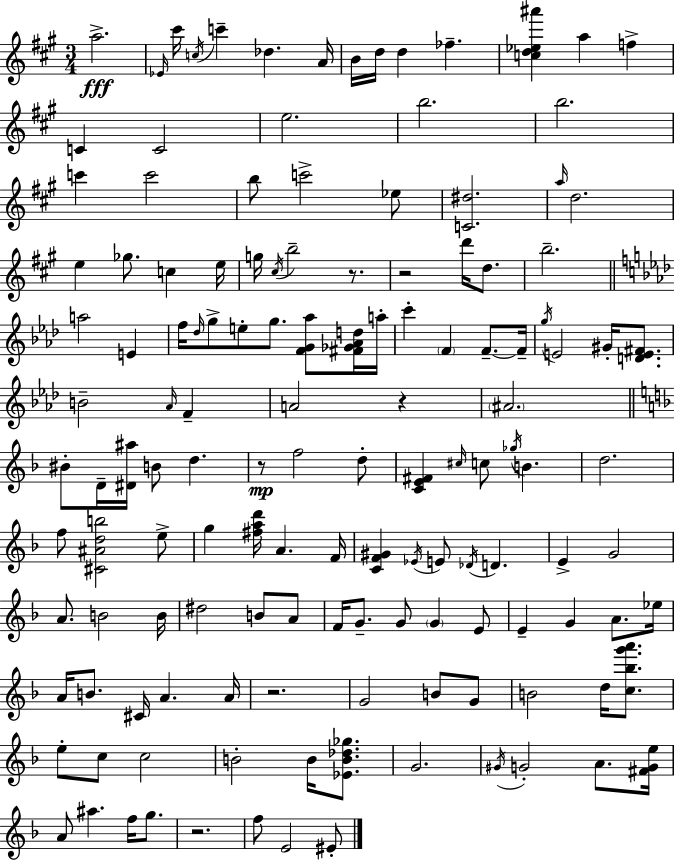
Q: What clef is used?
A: treble